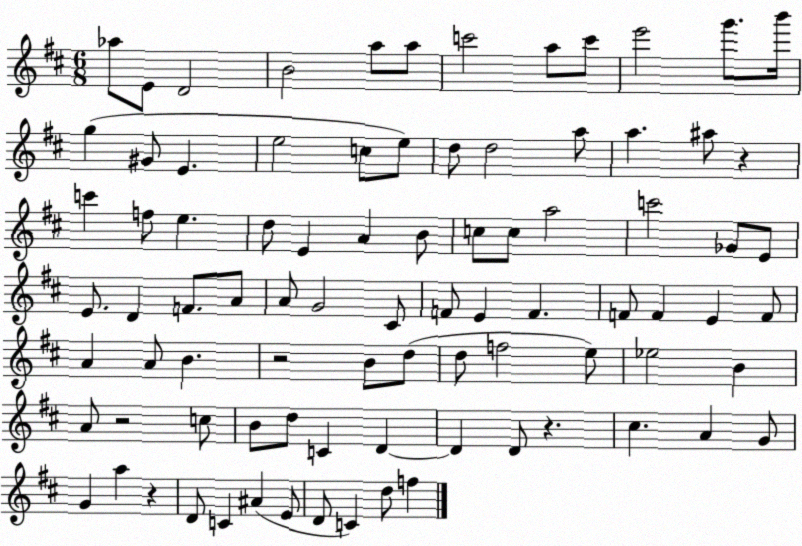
X:1
T:
M:6/8
L:1/8
K:D
_a E D4 | B4 a a | =c'4 a =c' | e'4 g'3/2 b'/2 |
(g2 ^G E3 | e4 =c e) | d d4 a | a3 ^a z2 |
=c'2 =f e3 | d E2 A2 B | =c =c a4 | =c'4 _G E |
E3/2 D2 =F3/2 A | A G4 C | =F E2 =F3 | =F =F2 E2 =F |
A2 A B3 | z4 B (d | d =f4 e) | _e4 B2 |
A z4 =c | B d =C2 D2- | D2 D z3 | c3 A2 G |
G2 a2 z2 | D =C2 (^A2 E | D =C2) d =f2 |]